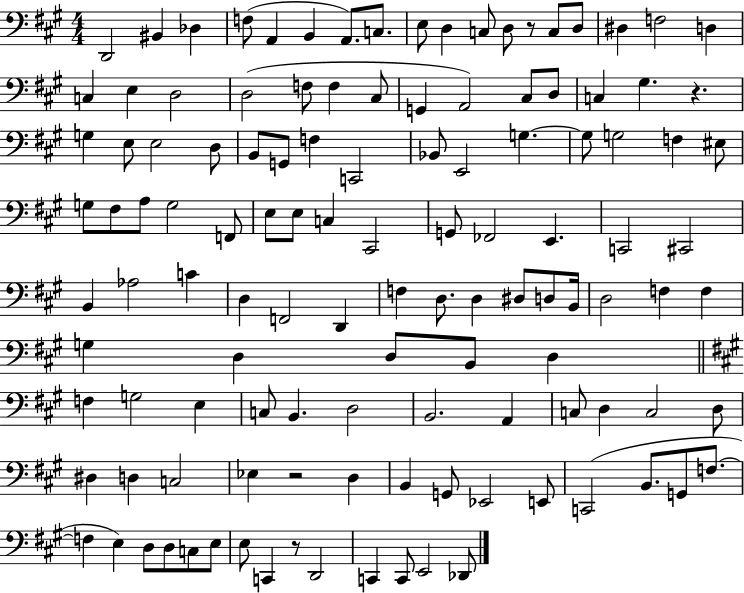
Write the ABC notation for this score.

X:1
T:
M:4/4
L:1/8
K:A clef=bass
D,,4 ^B,,2 _D,2 | (=F, A,,2 B,,2 A,,3/2) =C,3/2 | E, D,2 =C, D, z =C, D, | ^D,2 =F,4 =D,2 |
=C,2 E,2 D,4 | (D,4 =F, =F,2 C, | =G,,2 A,,4) C, D, | =C,2 G,3 z3 |
=G,2 E, E,4 D, | B,, =G,, =F,2 =C,,4 | _B,, E,,4 =G,3- | =G, =G,4 =F,2 ^E, |
=G, F, A, =G,4 =F,, | E, E, =C,2 ^C,,4 | =G,, _F,,4 E,,3 | =C,,4 ^C,,4 |
B,,2 _A,4 =C2 | D,2 =F,,4 D,,2 | =F,2 D,3/2 D,2 ^D, =D, B,,/2 | D,4 =F,2 =F,2 |
=G,2 D,2 D, B,, D,2 ||
K:A clef=bass
=F,2 =G,4 E,2 | =C, B,,3 D,4 | B,,6 A,,2 | =C, D,2 =C,4 D, |
^D,2 =D,2 =C,4 | _E,2 z4 D,2 | B,,2 =G,, _E,,4 =E,, | (=C,,4 B,,3/2 =G,, =F,3/2- |
=F,2 E,2) D, D, =C, E, | E, =C,,2 z D,,4 | =C,,2 =C,, E,,4 _D,, |]